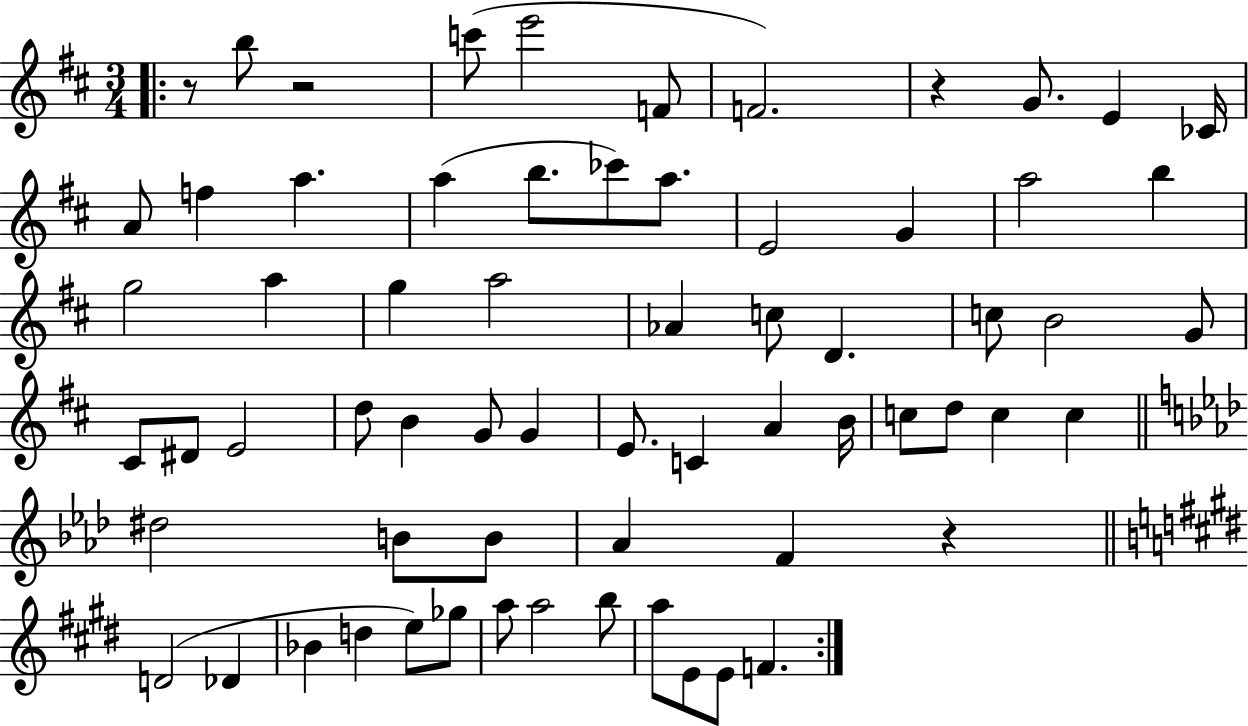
X:1
T:
M:3/4
L:1/8
K:D
|: z b z4 | (=c' e'4 =F | =F6) | z2 G3/2 E2 _C/2 |
A =f2 a3 | (a2 b3/2 _c') a3/2 | E4 G2 | a4 b2 |
g4 a2 | g2 a4 | _A2 =c D3 | =c B4 G |
C ^D E4 | d B2 G G2 | E3/2 =C2 A2 B/2 | =c d =c2 =c2 ||
K:Fm
^d4 =B =B | A2 F2 z2 ||
K:E
(=D4 _D2 | _B2 =d2 e) _g | a a4 b | a E E =F3 :|